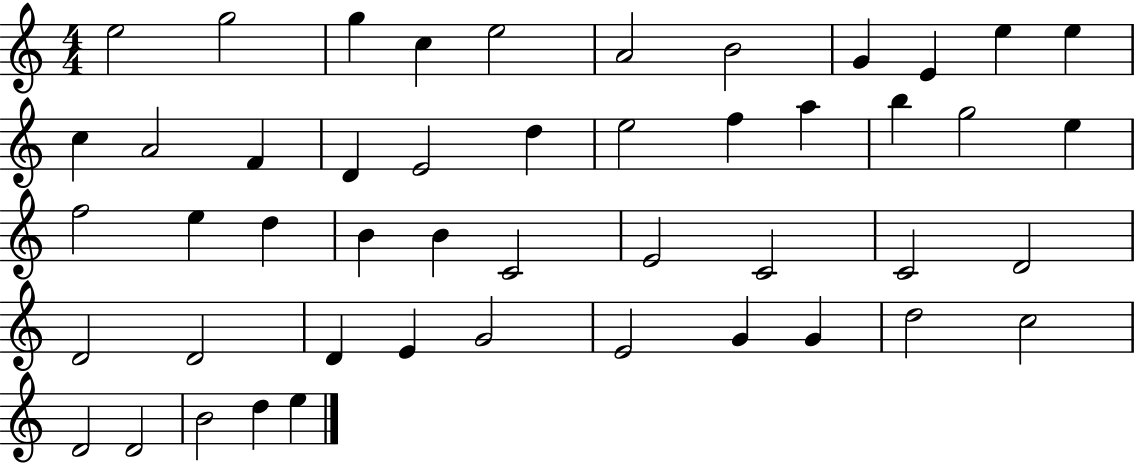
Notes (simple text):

E5/h G5/h G5/q C5/q E5/h A4/h B4/h G4/q E4/q E5/q E5/q C5/q A4/h F4/q D4/q E4/h D5/q E5/h F5/q A5/q B5/q G5/h E5/q F5/h E5/q D5/q B4/q B4/q C4/h E4/h C4/h C4/h D4/h D4/h D4/h D4/q E4/q G4/h E4/h G4/q G4/q D5/h C5/h D4/h D4/h B4/h D5/q E5/q